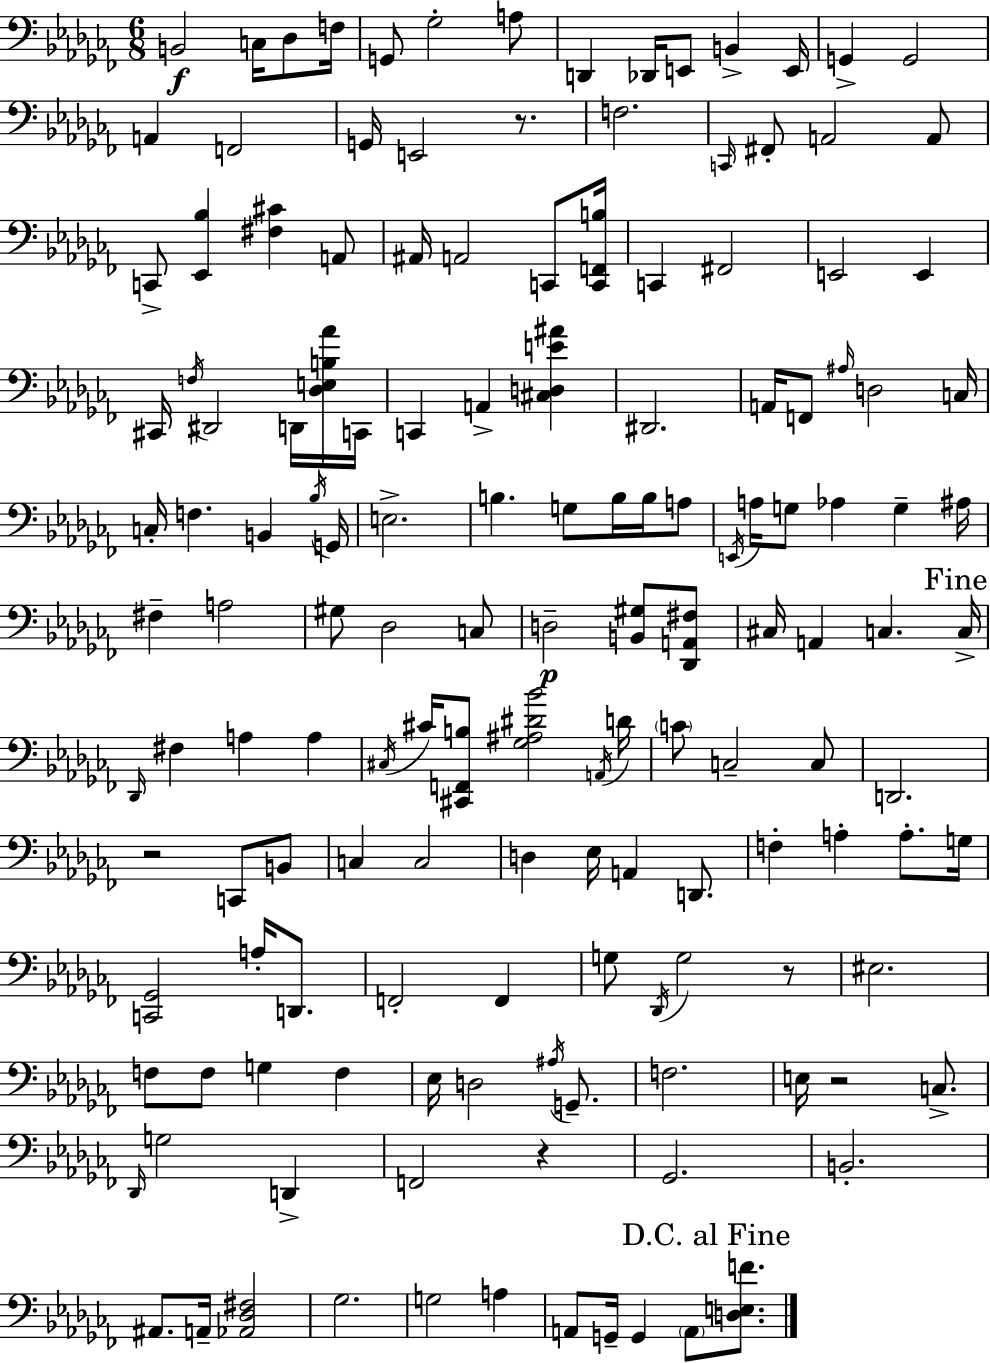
B2/h C3/s Db3/e F3/s G2/e Gb3/h A3/e D2/q Db2/s E2/e B2/q E2/s G2/q G2/h A2/q F2/h G2/s E2/h R/e. F3/h. {C2/s} F#2/e A2/h A2/e C2/e [Eb2,Bb3]/q [F#3,C#4]/q A2/e A#2/s A2/h C2/e [C2,F2,B3]/s C2/q F#2/h E2/h E2/q C#2/s {F3/s} D#2/h D2/s [Db3,E3,B3,Ab4]/s C2/s C2/q A2/q [C#3,D3,E4,A#4]/q D#2/h. A2/s F2/e {A#3/s} D3/h C3/s C3/s F3/q. B2/q {Bb3/s} G2/s E3/h. B3/q. G3/e B3/s B3/s A3/e {E2/s} A3/s G3/e Ab3/q G3/q A#3/s F#3/q A3/h G#3/e Db3/h C3/e D3/h [B2,G#3]/e [Db2,A2,F#3]/e C#3/s A2/q C3/q. C3/s {Db2/s} F#3/q A3/q A3/q {C#3/s} C#4/s [C#2,F2,B3]/e [Gb3,A#3,D#4,Bb4]/h {A2/s} D4/s C4/e C3/h C3/e D2/h. R/h C2/e B2/e C3/q C3/h D3/q Eb3/s A2/q D2/e. F3/q A3/q A3/e. G3/s [C2,Gb2]/h A3/s D2/e. F2/h F2/q G3/e {Db2/s} G3/h R/e E#3/h. F3/e F3/e G3/q F3/q Eb3/s D3/h {A#3/s} G2/e. F3/h. E3/s R/h C3/e. {Db2/s} G3/h D2/q F2/h R/q Gb2/h. B2/h. A#2/e. A2/s [Ab2,Db3,F#3]/h Gb3/h. G3/h A3/q A2/e G2/s G2/q A2/e [D3,E3,F4]/e.